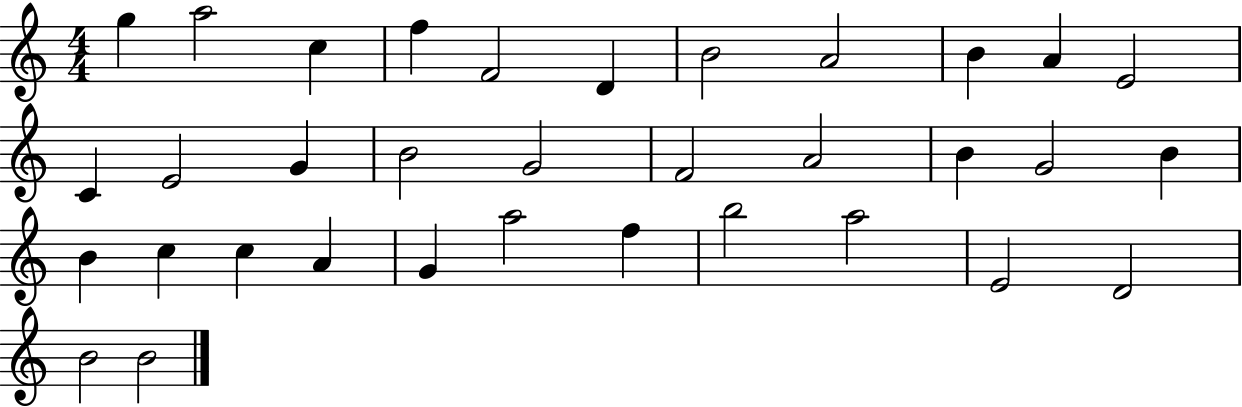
G5/q A5/h C5/q F5/q F4/h D4/q B4/h A4/h B4/q A4/q E4/h C4/q E4/h G4/q B4/h G4/h F4/h A4/h B4/q G4/h B4/q B4/q C5/q C5/q A4/q G4/q A5/h F5/q B5/h A5/h E4/h D4/h B4/h B4/h